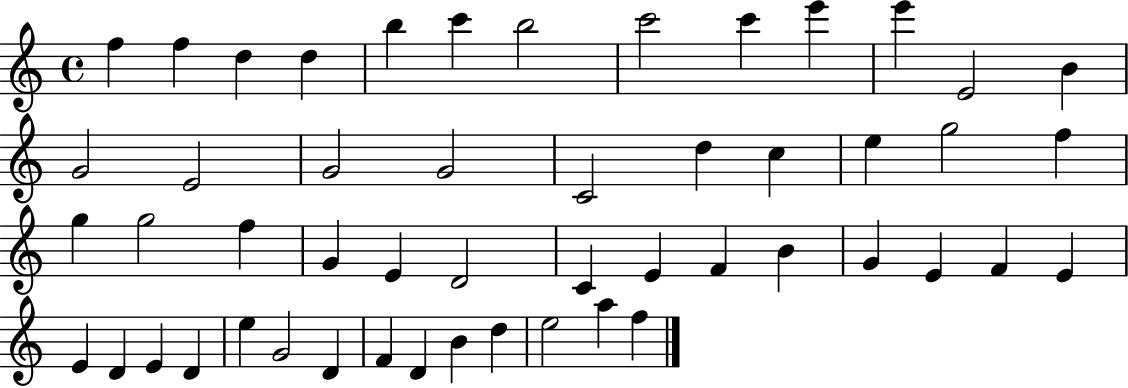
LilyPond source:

{
  \clef treble
  \time 4/4
  \defaultTimeSignature
  \key c \major
  f''4 f''4 d''4 d''4 | b''4 c'''4 b''2 | c'''2 c'''4 e'''4 | e'''4 e'2 b'4 | \break g'2 e'2 | g'2 g'2 | c'2 d''4 c''4 | e''4 g''2 f''4 | \break g''4 g''2 f''4 | g'4 e'4 d'2 | c'4 e'4 f'4 b'4 | g'4 e'4 f'4 e'4 | \break e'4 d'4 e'4 d'4 | e''4 g'2 d'4 | f'4 d'4 b'4 d''4 | e''2 a''4 f''4 | \break \bar "|."
}